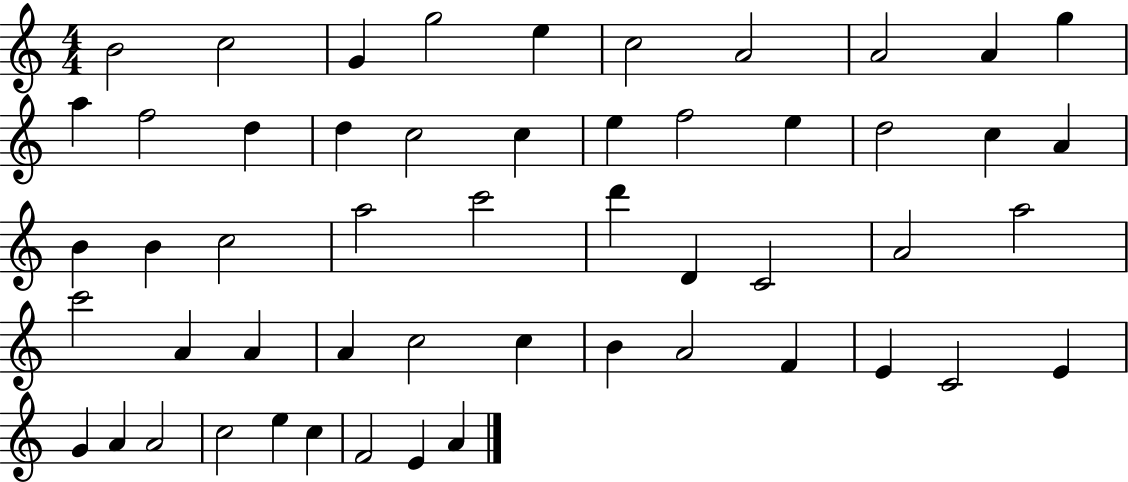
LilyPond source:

{
  \clef treble
  \numericTimeSignature
  \time 4/4
  \key c \major
  b'2 c''2 | g'4 g''2 e''4 | c''2 a'2 | a'2 a'4 g''4 | \break a''4 f''2 d''4 | d''4 c''2 c''4 | e''4 f''2 e''4 | d''2 c''4 a'4 | \break b'4 b'4 c''2 | a''2 c'''2 | d'''4 d'4 c'2 | a'2 a''2 | \break c'''2 a'4 a'4 | a'4 c''2 c''4 | b'4 a'2 f'4 | e'4 c'2 e'4 | \break g'4 a'4 a'2 | c''2 e''4 c''4 | f'2 e'4 a'4 | \bar "|."
}